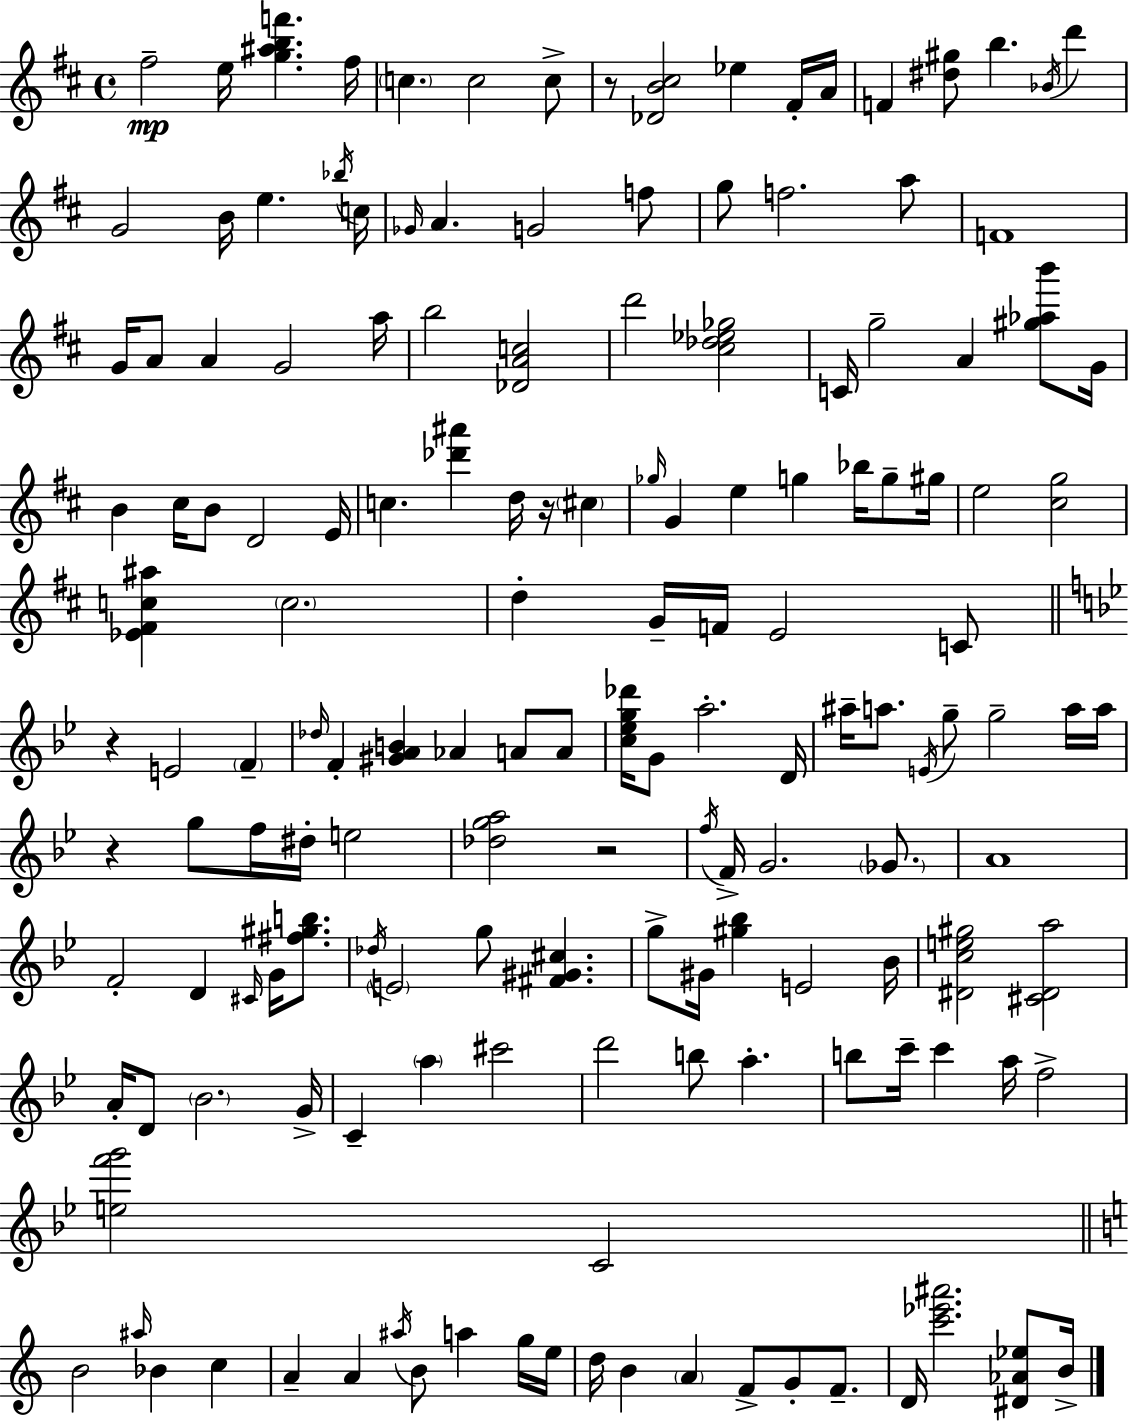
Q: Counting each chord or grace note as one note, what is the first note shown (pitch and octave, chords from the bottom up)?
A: F#5